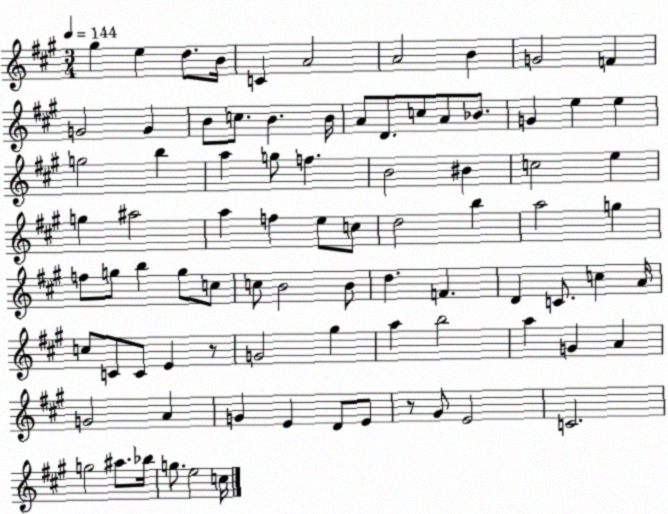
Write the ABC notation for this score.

X:1
T:
M:3/4
L:1/8
Q:1/4=144
K:A
g2 e2 d3/2 B/2 | =C2 A4 | A4 B2 | =G4 =F2 |
=G4 =G2 | B =c3/2 B3 B/2 | A D3/2 =c A _B3/2 | =G2 e2 e2 |
=g4 b2 | a2 =g =f3 | B4 ^B2 | =c4 e2 |
=g2 ^a4 | a2 =f2 e =c | d4 b2 | a4 =g2 |
=f =g b2 =g =c | =c B4 B | d3 =F3 | D2 =C3/2 =c2 A/2 |
=c =C =C E2 z | =G4 ^g2 | a2 b4 | a2 =G2 A2 |
=G4 A2 | =G2 E2 D E | z G E4 | =C6 |
=g4 ^a3/2 _b/2 | =g3/2 e4 =c/2 |]